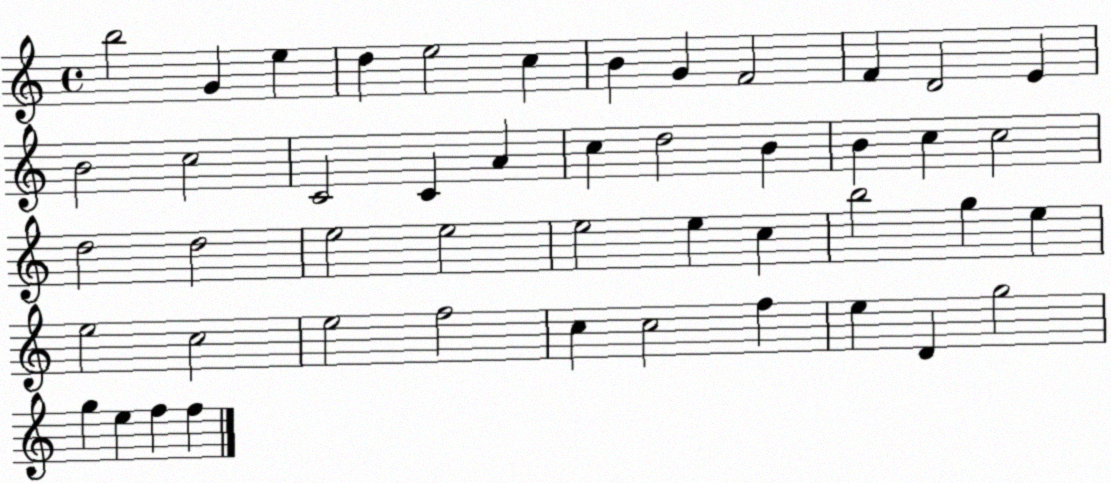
X:1
T:
M:C
L:1/8
K:C
b4 G2 e2 | d2 e4 c2 | B2 G2 F4 | F2 D4 E2 |
B4 c4 | C4 C2 A2 | c2 d4 B2 | B2 c2 c4 |
d4 d4 | e4 e4 | e4 e2 c2 | b4 g2 e2 |
e4 c4 | e4 f4 | c2 c4 f2 | e2 D2 g4 |
g2 e2 f2 f2 |]